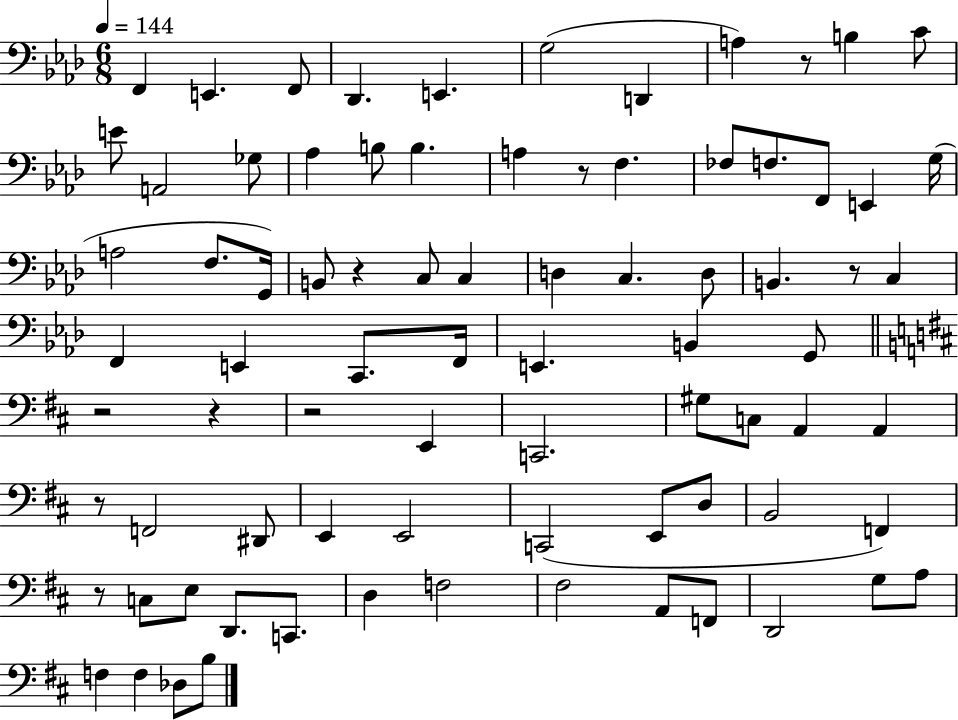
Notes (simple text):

F2/q E2/q. F2/e Db2/q. E2/q. G3/h D2/q A3/q R/e B3/q C4/e E4/e A2/h Gb3/e Ab3/q B3/e B3/q. A3/q R/e F3/q. Fb3/e F3/e. F2/e E2/q G3/s A3/h F3/e. G2/s B2/e R/q C3/e C3/q D3/q C3/q. D3/e B2/q. R/e C3/q F2/q E2/q C2/e. F2/s E2/q. B2/q G2/e R/h R/q R/h E2/q C2/h. G#3/e C3/e A2/q A2/q R/e F2/h D#2/e E2/q E2/h C2/h E2/e D3/e B2/h F2/q R/e C3/e E3/e D2/e. C2/e. D3/q F3/h F#3/h A2/e F2/e D2/h G3/e A3/e F3/q F3/q Db3/e B3/e